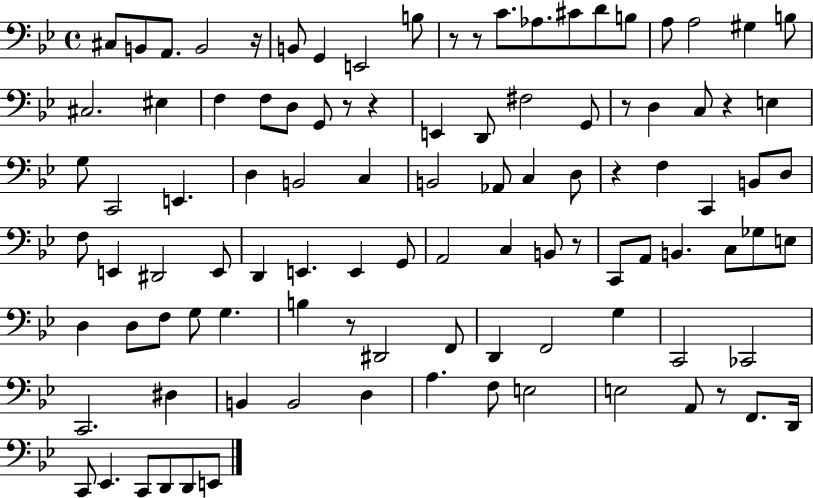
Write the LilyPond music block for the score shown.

{
  \clef bass
  \time 4/4
  \defaultTimeSignature
  \key bes \major
  cis8 b,8 a,8. b,2 r16 | b,8 g,4 e,2 b8 | r8 r8 c'8. aes8. cis'8 d'8 b8 | a8 a2 gis4 b8 | \break cis2. eis4 | f4 f8 d8 g,8 r8 r4 | e,4 d,8 fis2 g,8 | r8 d4 c8 r4 e4 | \break g8 c,2 e,4. | d4 b,2 c4 | b,2 aes,8 c4 d8 | r4 f4 c,4 b,8 d8 | \break f8 e,4 dis,2 e,8 | d,4 e,4. e,4 g,8 | a,2 c4 b,8 r8 | c,8 a,8 b,4. c8 ges8 e8 | \break d4 d8 f8 g8 g4. | b4 r8 dis,2 f,8 | d,4 f,2 g4 | c,2 ces,2 | \break c,2. dis4 | b,4 b,2 d4 | a4. f8 e2 | e2 a,8 r8 f,8. d,16 | \break c,8 ees,4. c,8 d,8 d,8 e,8 | \bar "|."
}